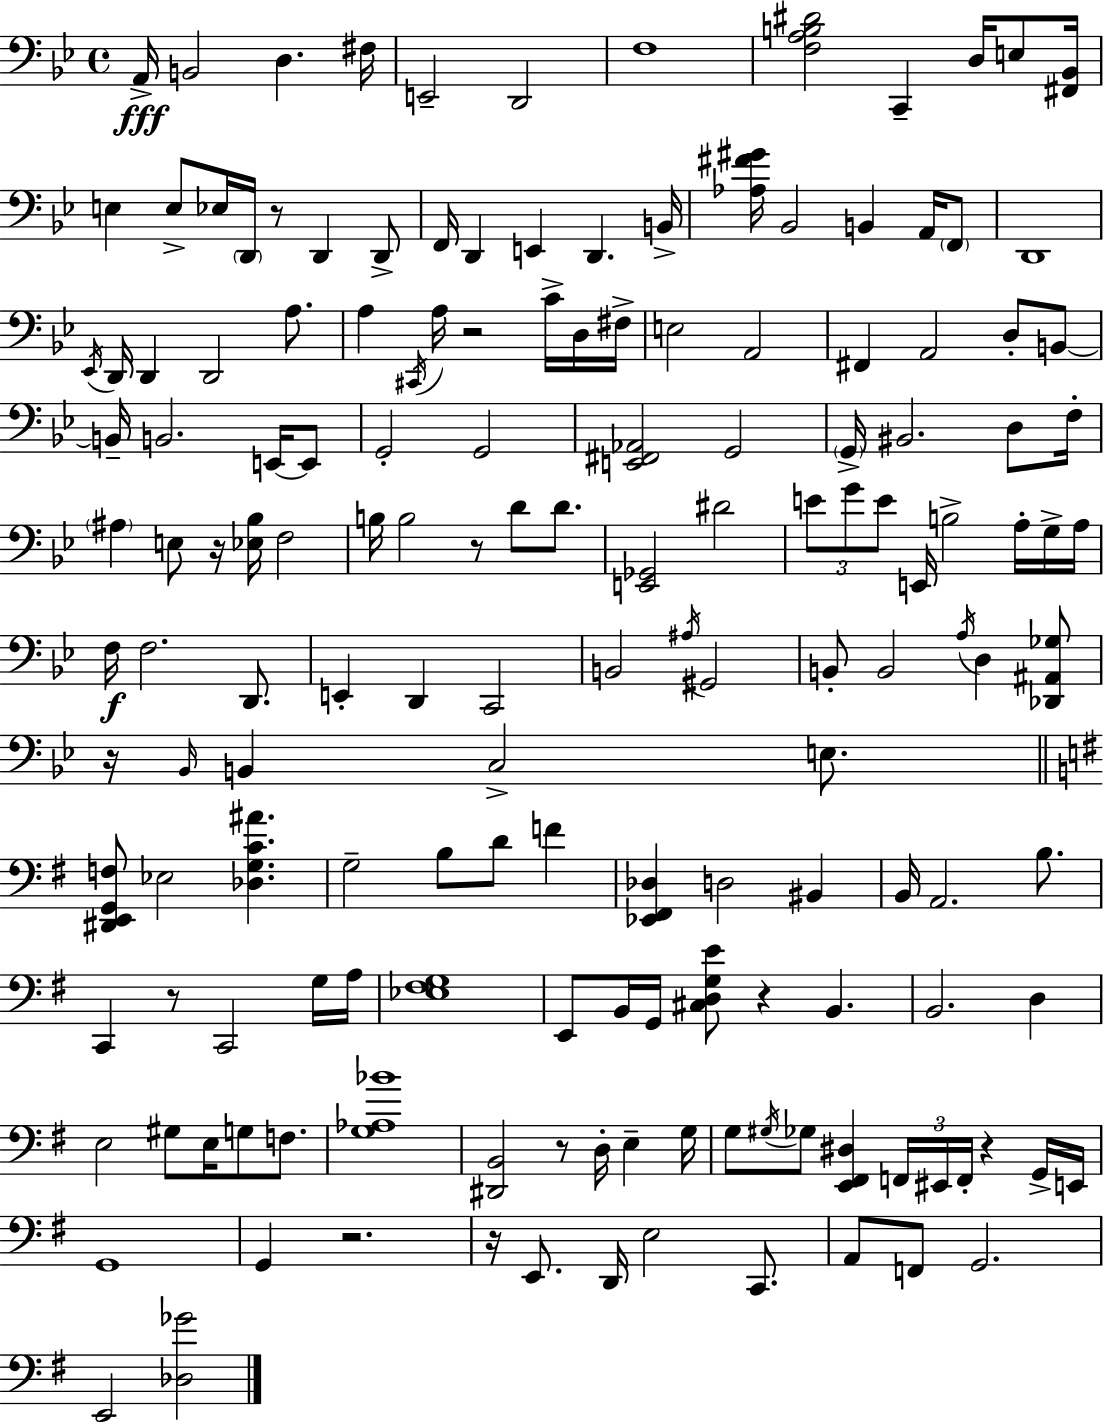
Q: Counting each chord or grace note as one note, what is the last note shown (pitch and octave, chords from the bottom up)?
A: [Db3,Gb4]